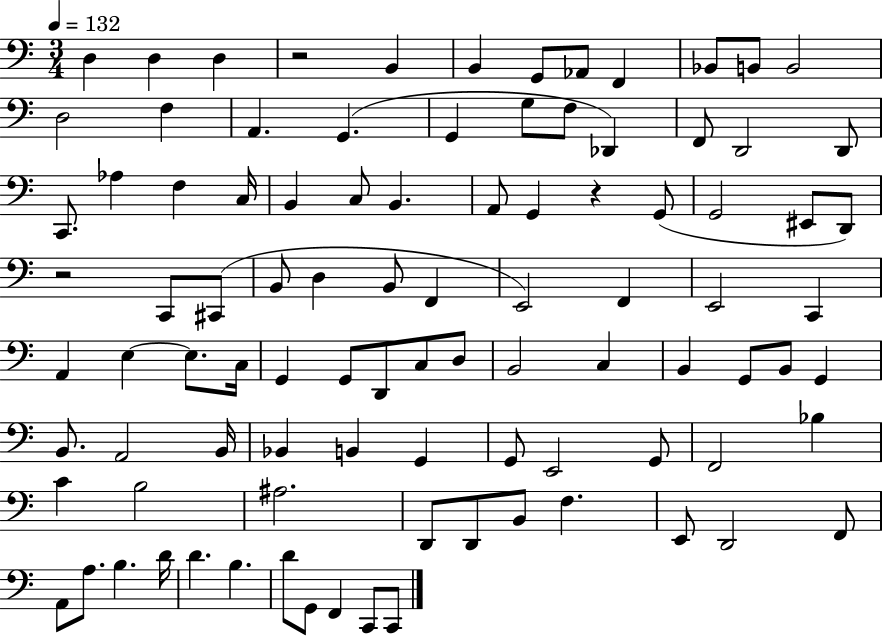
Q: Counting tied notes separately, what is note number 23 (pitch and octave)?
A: C2